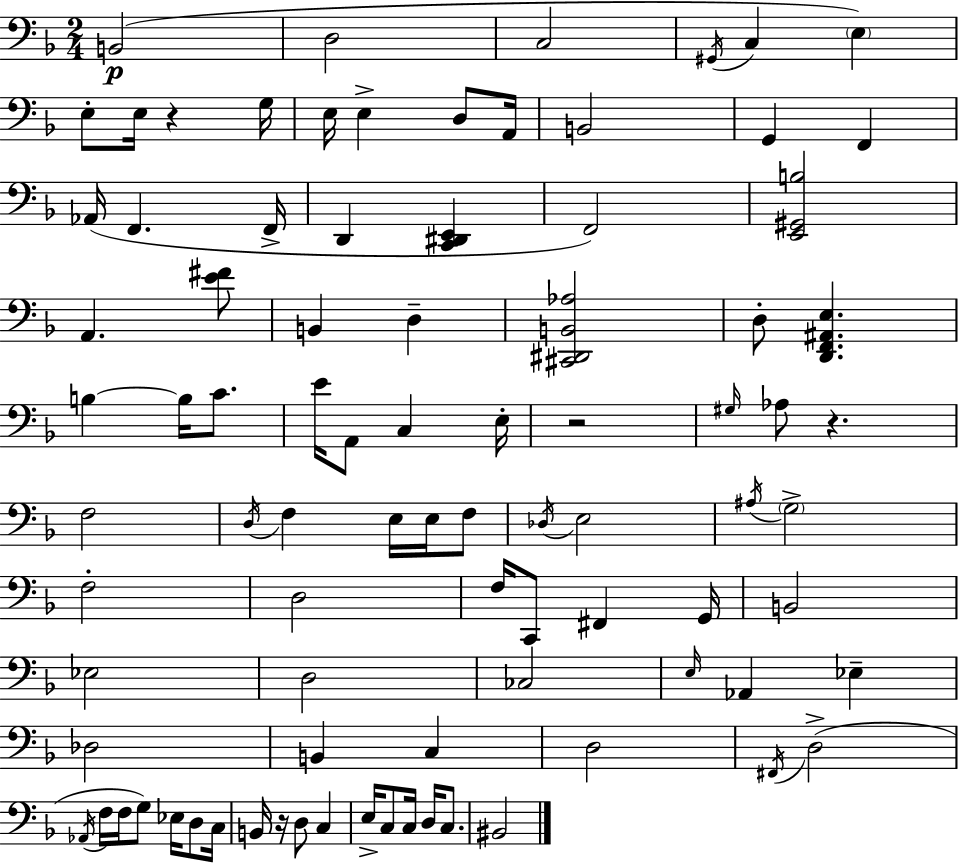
{
  \clef bass
  \numericTimeSignature
  \time 2/4
  \key d \minor
  b,2(\p | d2 | c2 | \acciaccatura { gis,16 } c4 \parenthesize e4) | \break e8-. e16 r4 g16 | e16 e4-> d8 a,16 | b,2 | g,4 f,4 | \break aes,16( f,4. f,16-> | d,4 <c, dis, e,>4 | f,2) | <e, gis, b>2 | \break a,4. <e' fis'>8 | b,4 d4-- | <cis, dis, b, aes>2 | d8-. <d, f, ais, e>4. | \break b4~ b16 c'8. | e'16 a,8 c4 e16-. | r2 | \grace { gis16 } aes8 r4. | \break f2 | \acciaccatura { d16 } f4 e16 e16 f8 | \acciaccatura { des16 } e2 | \acciaccatura { ais16 } \parenthesize g2-> | \break f2-. | d2 | f16 c,8 fis,4 g,16 | b,2 | \break ees2 | d2 | ces2 | \grace { e16 } aes,4 ees4-- | \break des2 | b,4 c4 | d2 | \acciaccatura { fis,16 }( d2-> | \break \acciaccatura { aes,16 } f16 f16 g8) ees16 d8 c16 | b,16 r16 d8 c4 | e16-> c8 c16 d16 c8. | bis,2 | \break \bar "|."
}